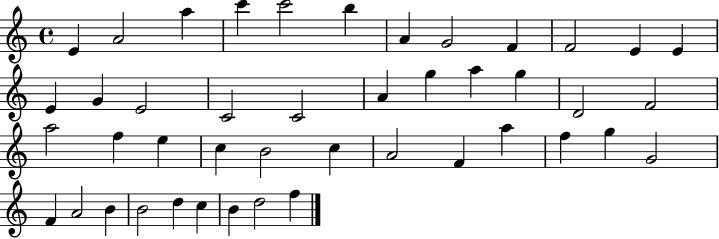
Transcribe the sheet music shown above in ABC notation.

X:1
T:
M:C
L:1/8
K:C
E2 A4 a2 | c'2 c'4 b2 | A2 G4 F2 | F4 E2 E2 |
E2 G2 E4 | C4 C4 | A2 g2 a2 g2 | D4 F4 |
a4 f2 e2 | c2 B4 c2 | A4 F2 a2 | f2 g2 G4 |
F2 A4 B2 | B4 d2 c2 | B2 d4 f2 |]